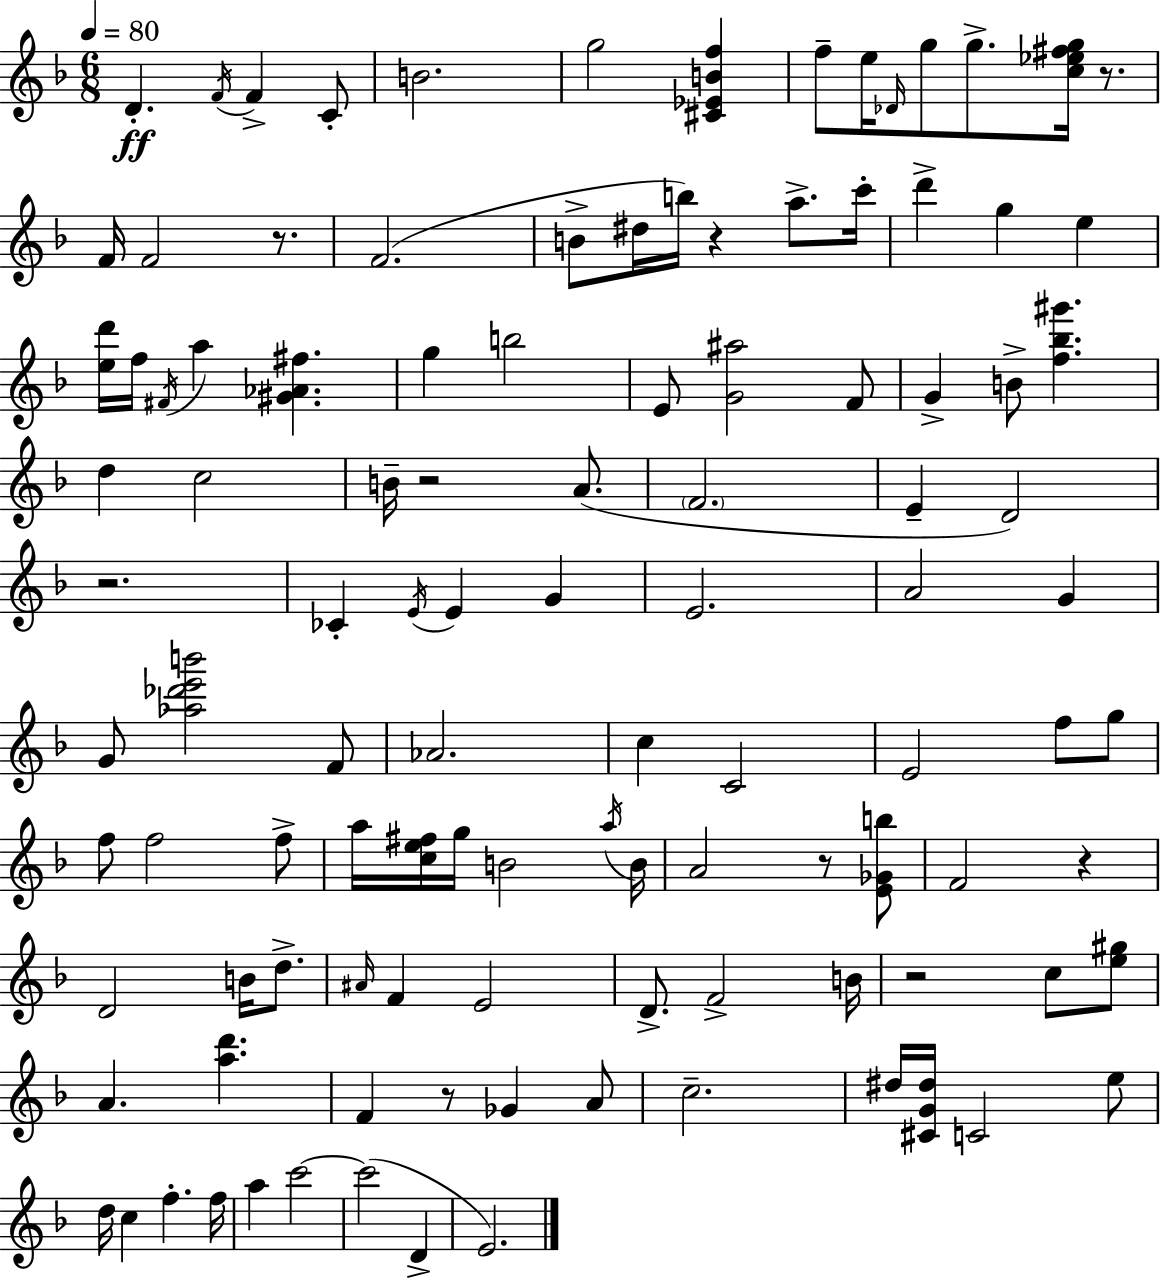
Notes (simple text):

D4/q. {F4/s} F4/q C4/e B4/h. G5/h [C#4,Eb4,B4,F5]/q F5/e E5/s {Db4/s} G5/e G5/e. [C5,Eb5,F#5,G5]/s R/e. F4/s F4/h R/e. F4/h. B4/e D#5/s B5/s R/q A5/e. C6/s D6/q G5/q E5/q [E5,D6]/s F5/s {F#4/s} A5/q [G#4,Ab4,F#5]/q. G5/q B5/h E4/e [G4,A#5]/h F4/e G4/q B4/e [F5,Bb5,G#6]/q. D5/q C5/h B4/s R/h A4/e. F4/h. E4/q D4/h R/h. Cb4/q {E4/s} E4/q G4/q E4/h. A4/h G4/q G4/e [Ab5,Db6,E6,B6]/h F4/e Ab4/h. C5/q C4/h E4/h F5/e G5/e F5/e F5/h F5/e A5/s [C5,E5,F#5]/s G5/s B4/h {A5/s} B4/s A4/h R/e [E4,Gb4,B5]/e F4/h R/q D4/h B4/s D5/e. {A#4/s} F4/q E4/h D4/e. F4/h B4/s R/h C5/e [E5,G#5]/e A4/q. [A5,D6]/q. F4/q R/e Gb4/q A4/e C5/h. D#5/s [C#4,G4,D#5]/s C4/h E5/e D5/s C5/q F5/q. F5/s A5/q C6/h C6/h D4/q E4/h.